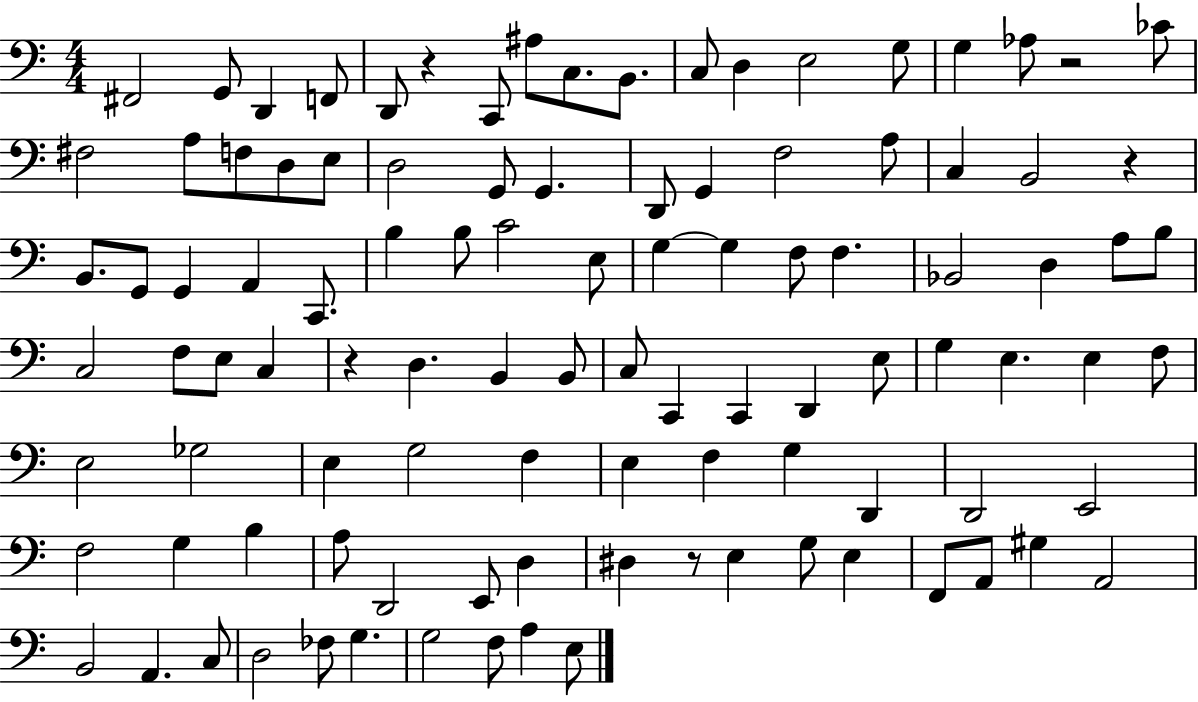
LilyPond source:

{
  \clef bass
  \numericTimeSignature
  \time 4/4
  \key c \major
  fis,2 g,8 d,4 f,8 | d,8 r4 c,8 ais8 c8. b,8. | c8 d4 e2 g8 | g4 aes8 r2 ces'8 | \break fis2 a8 f8 d8 e8 | d2 g,8 g,4. | d,8 g,4 f2 a8 | c4 b,2 r4 | \break b,8. g,8 g,4 a,4 c,8. | b4 b8 c'2 e8 | g4~ g4 f8 f4. | bes,2 d4 a8 b8 | \break c2 f8 e8 c4 | r4 d4. b,4 b,8 | c8 c,4 c,4 d,4 e8 | g4 e4. e4 f8 | \break e2 ges2 | e4 g2 f4 | e4 f4 g4 d,4 | d,2 e,2 | \break f2 g4 b4 | a8 d,2 e,8 d4 | dis4 r8 e4 g8 e4 | f,8 a,8 gis4 a,2 | \break b,2 a,4. c8 | d2 fes8 g4. | g2 f8 a4 e8 | \bar "|."
}